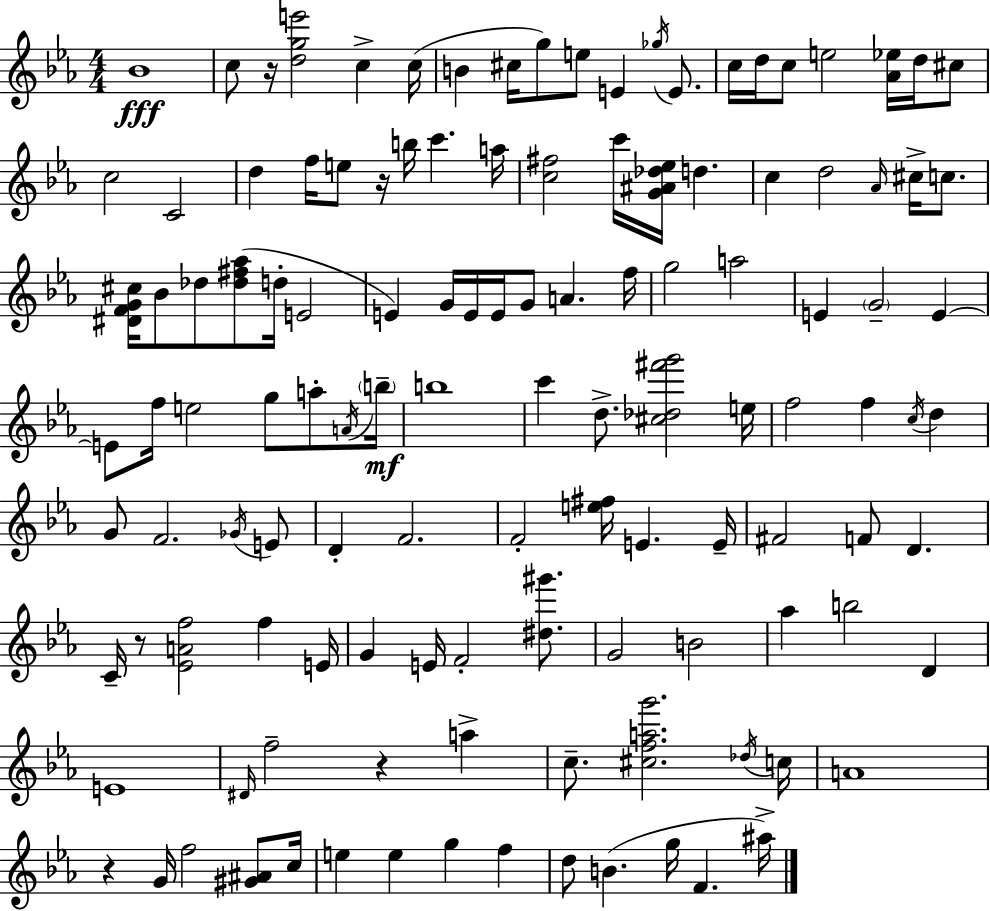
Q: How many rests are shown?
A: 5